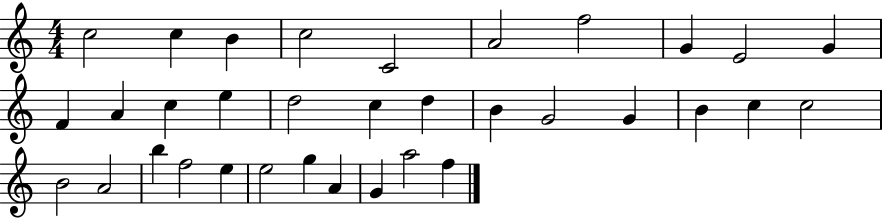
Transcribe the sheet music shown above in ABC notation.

X:1
T:
M:4/4
L:1/8
K:C
c4 c2 B2 | c4 C4 | A4 f4 | G2 E4 G2 |
F2 A2 c2 e2 | d4 c2 d2 | B2 G4 G2 | B2 c2 c4 |
B4 A4 | b2 f4 e2 | e4 g2 A2 | G2 a4 f2 |]